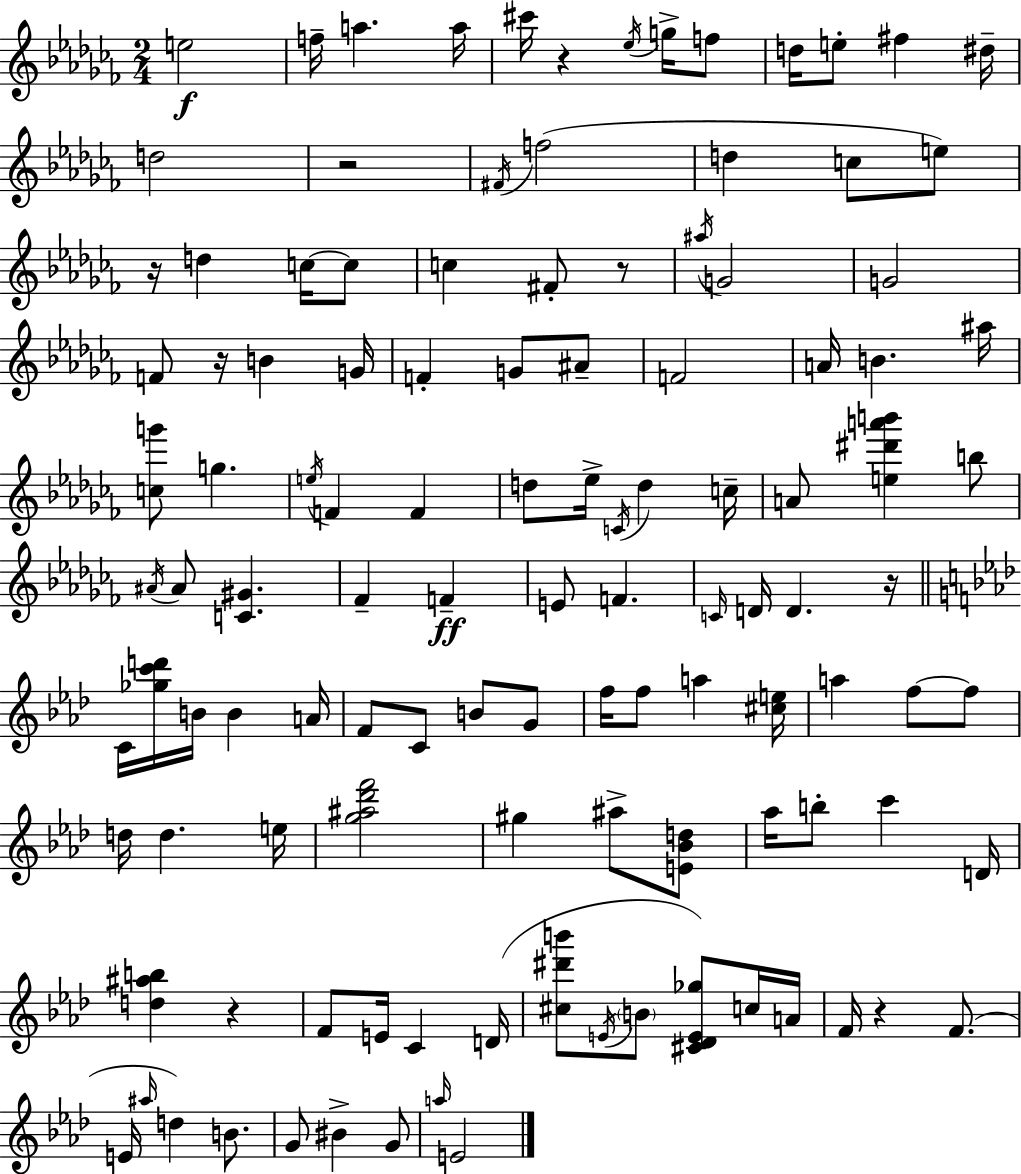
E5/h F5/s A5/q. A5/s C#6/s R/q {Eb5/s} G5/s F5/e D5/s E5/e F#5/q D#5/s D5/h R/h {F#4/s} F5/h D5/q C5/e E5/e R/s D5/q C5/s C5/e C5/q F#4/e R/e {A#5/s} G4/h G4/h F4/e R/s B4/q G4/s F4/q G4/e A#4/e F4/h A4/s B4/q. A#5/s [C5,G6]/e G5/q. {E5/s} F4/q F4/q D5/e Eb5/s {C4/s} D5/q C5/s A4/e [E5,D#6,A6,B6]/q B5/e {A#4/s} A#4/e [C4,G#4]/q. Fb4/q F4/q E4/e F4/q. {C4/s} D4/s D4/q. R/s C4/s [Gb5,C6,D6]/s B4/s B4/q A4/s F4/e C4/e B4/e G4/e F5/s F5/e A5/q [C#5,E5]/s A5/q F5/e F5/e D5/s D5/q. E5/s [G5,A#5,Db6,F6]/h G#5/q A#5/e [E4,Bb4,D5]/e Ab5/s B5/e C6/q D4/s [D5,A#5,B5]/q R/q F4/e E4/s C4/q D4/s [C#5,D#6,B6]/e {E4/s} B4/e [C#4,Db4,E4,Gb5]/e C5/s A4/s F4/s R/q F4/e. E4/s {A#5/s} D5/q B4/e. G4/e B#4/q G4/e {A5/s} E4/h